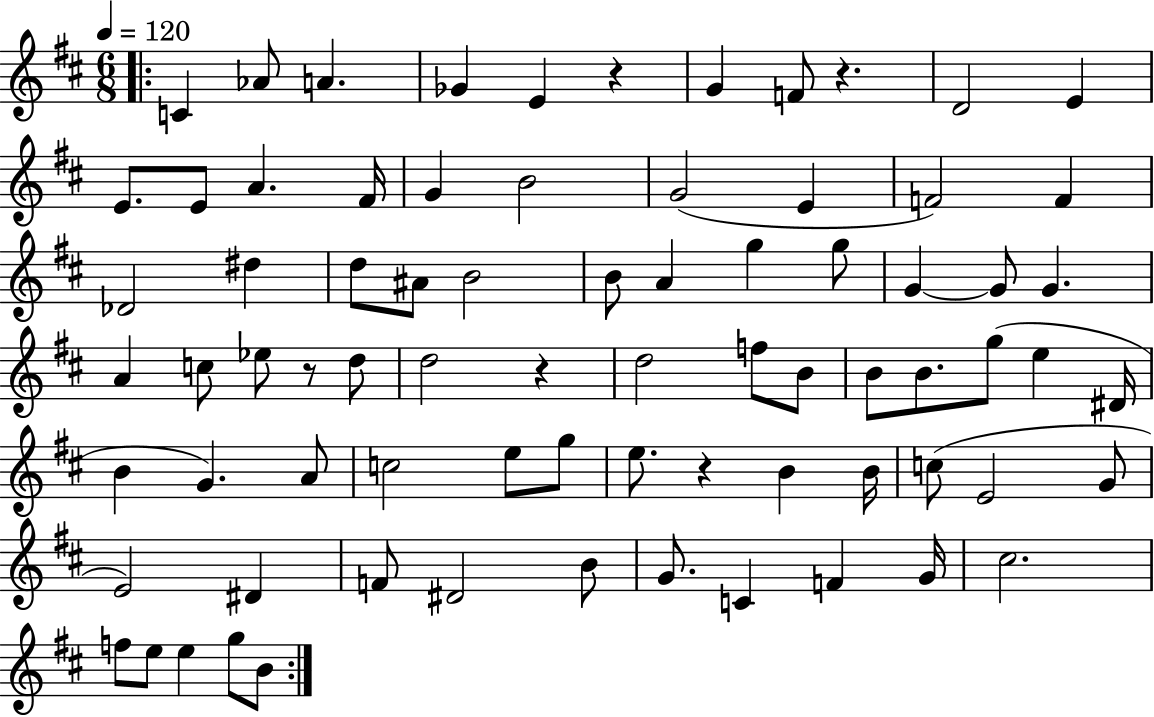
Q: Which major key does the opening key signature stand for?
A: D major